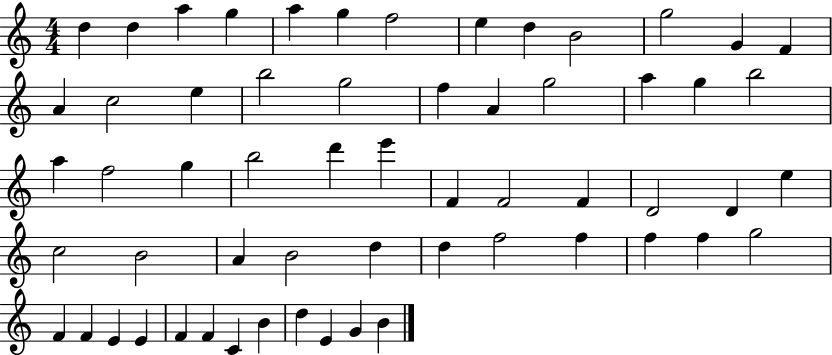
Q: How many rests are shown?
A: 0